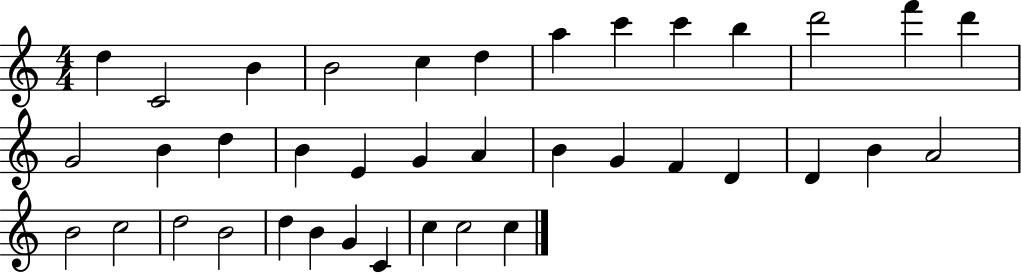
D5/q C4/h B4/q B4/h C5/q D5/q A5/q C6/q C6/q B5/q D6/h F6/q D6/q G4/h B4/q D5/q B4/q E4/q G4/q A4/q B4/q G4/q F4/q D4/q D4/q B4/q A4/h B4/h C5/h D5/h B4/h D5/q B4/q G4/q C4/q C5/q C5/h C5/q